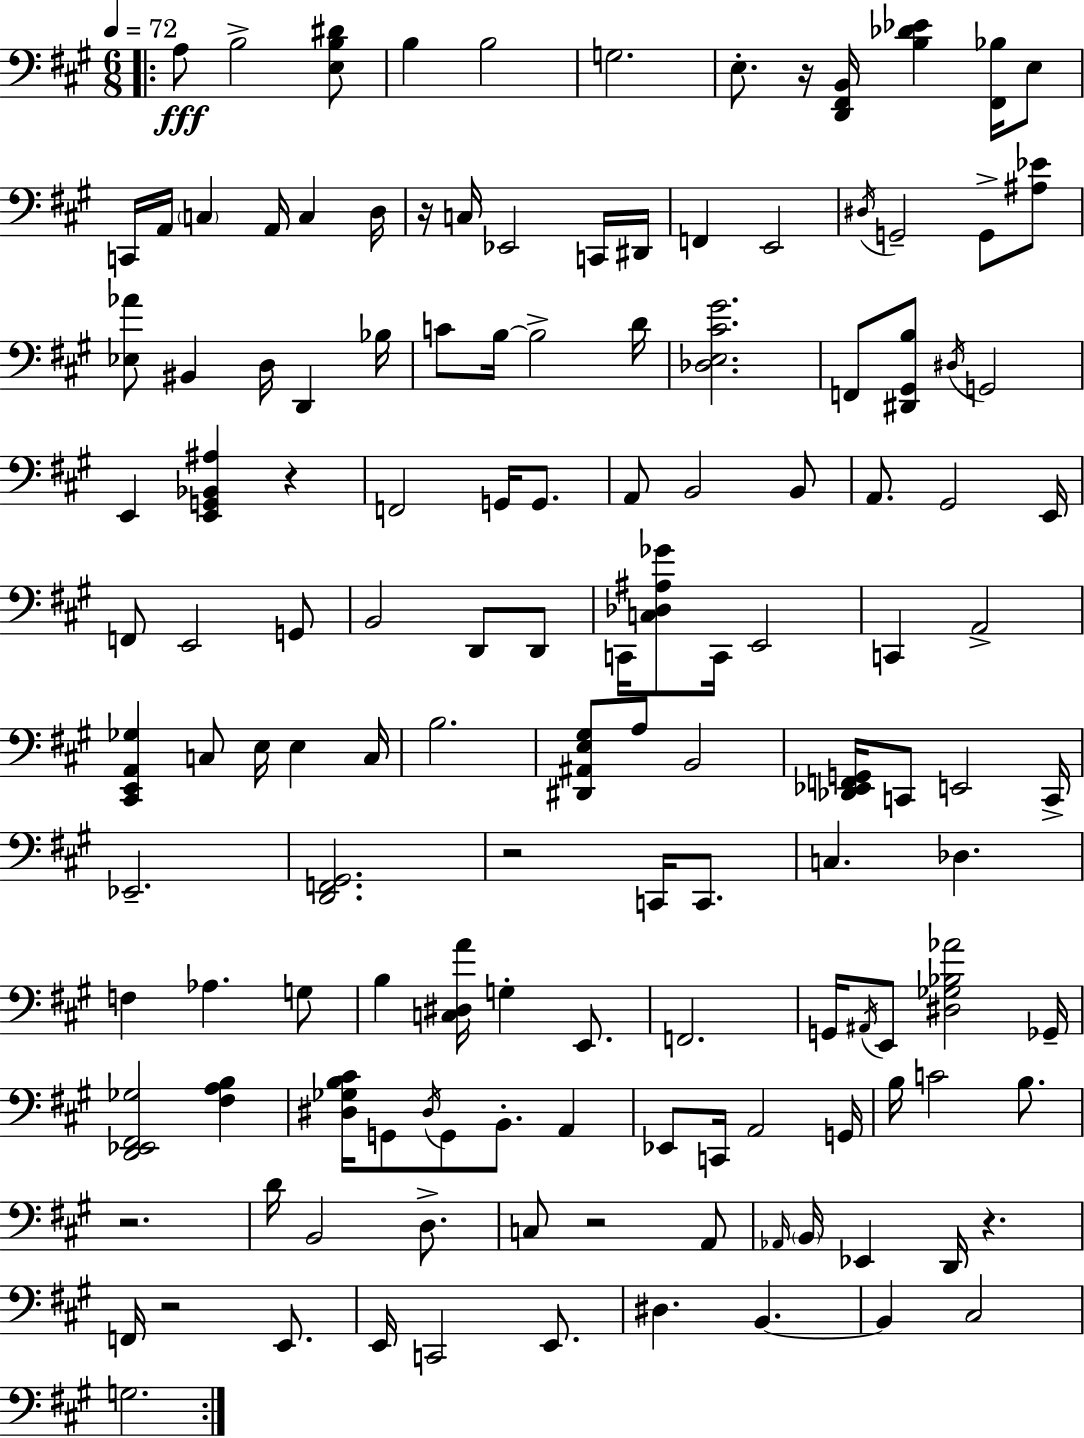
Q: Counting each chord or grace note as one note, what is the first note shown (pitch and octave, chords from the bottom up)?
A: A3